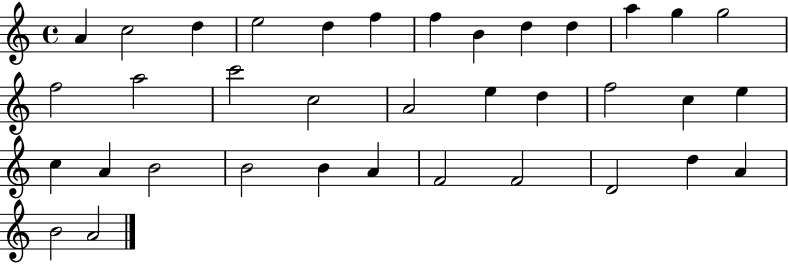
X:1
T:
M:C
L:1/8
K:C
A2 c4 d2 | e4 d2 f2 | f2 B2 d2 d2 | a2 g2 g4 |
f4 a4 | c'4 c4 | A4 e2 d2 | f4 c2 e2 |
c2 A2 B4 | B4 B2 A2 | F4 F4 | D4 d2 A2 |
B4 A4 |]